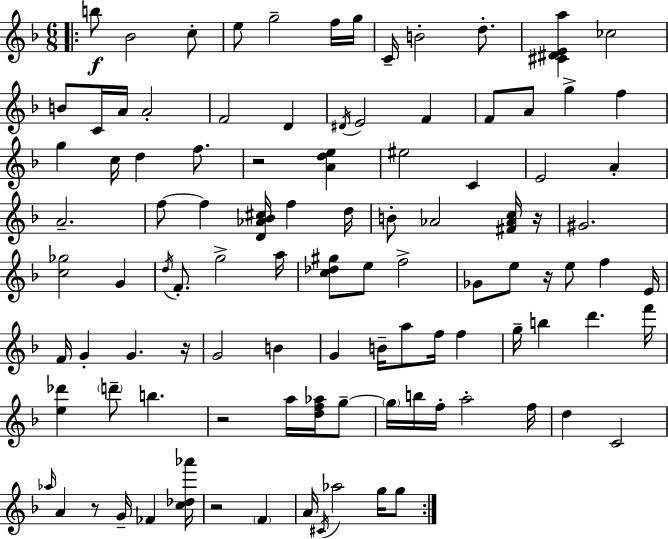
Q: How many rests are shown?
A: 7